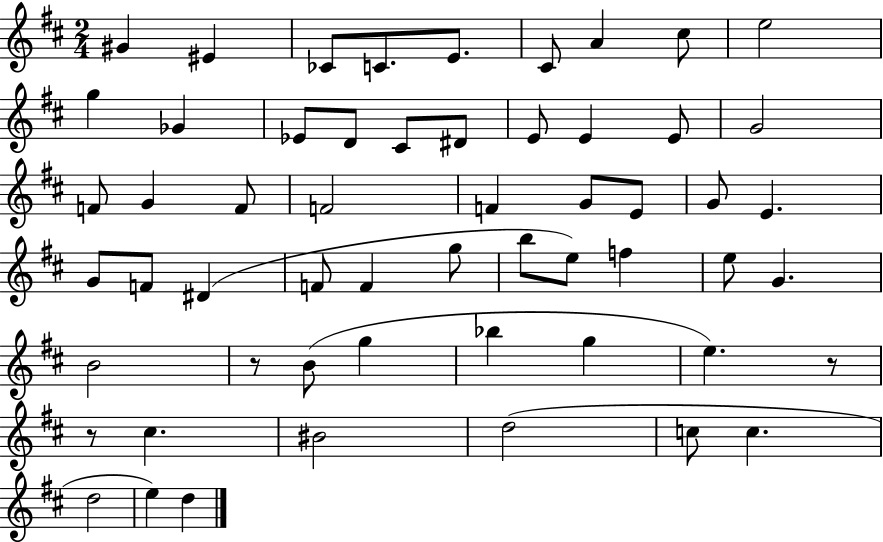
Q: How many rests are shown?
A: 3